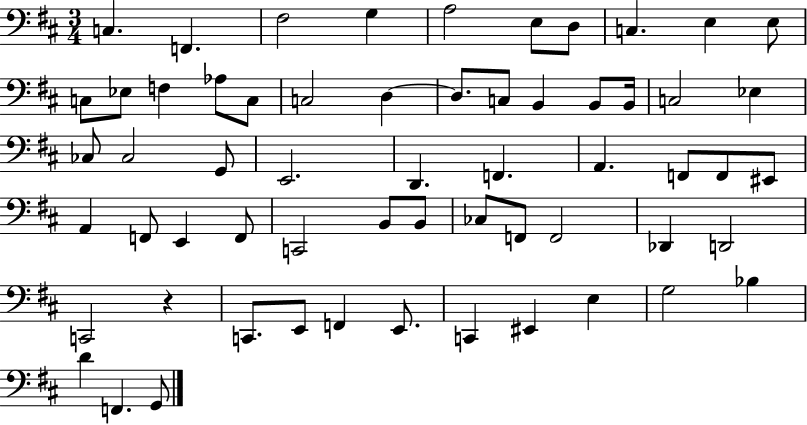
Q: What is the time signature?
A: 3/4